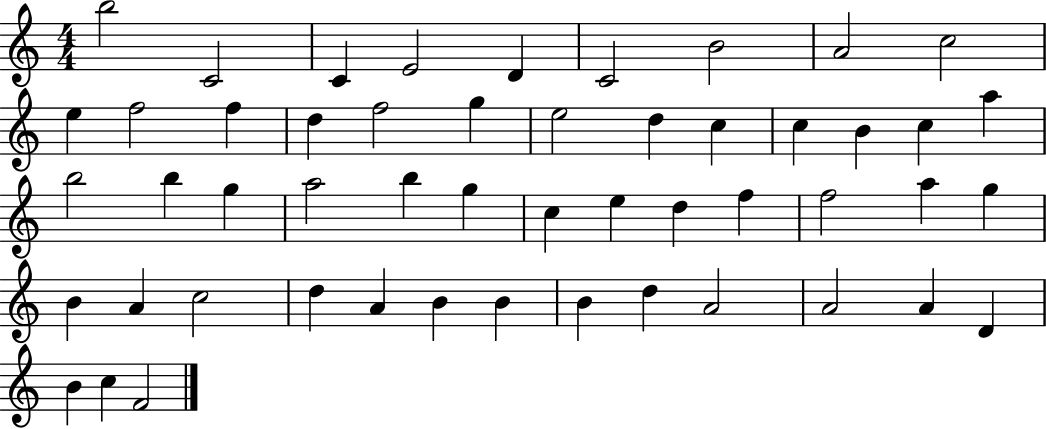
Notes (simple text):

B5/h C4/h C4/q E4/h D4/q C4/h B4/h A4/h C5/h E5/q F5/h F5/q D5/q F5/h G5/q E5/h D5/q C5/q C5/q B4/q C5/q A5/q B5/h B5/q G5/q A5/h B5/q G5/q C5/q E5/q D5/q F5/q F5/h A5/q G5/q B4/q A4/q C5/h D5/q A4/q B4/q B4/q B4/q D5/q A4/h A4/h A4/q D4/q B4/q C5/q F4/h